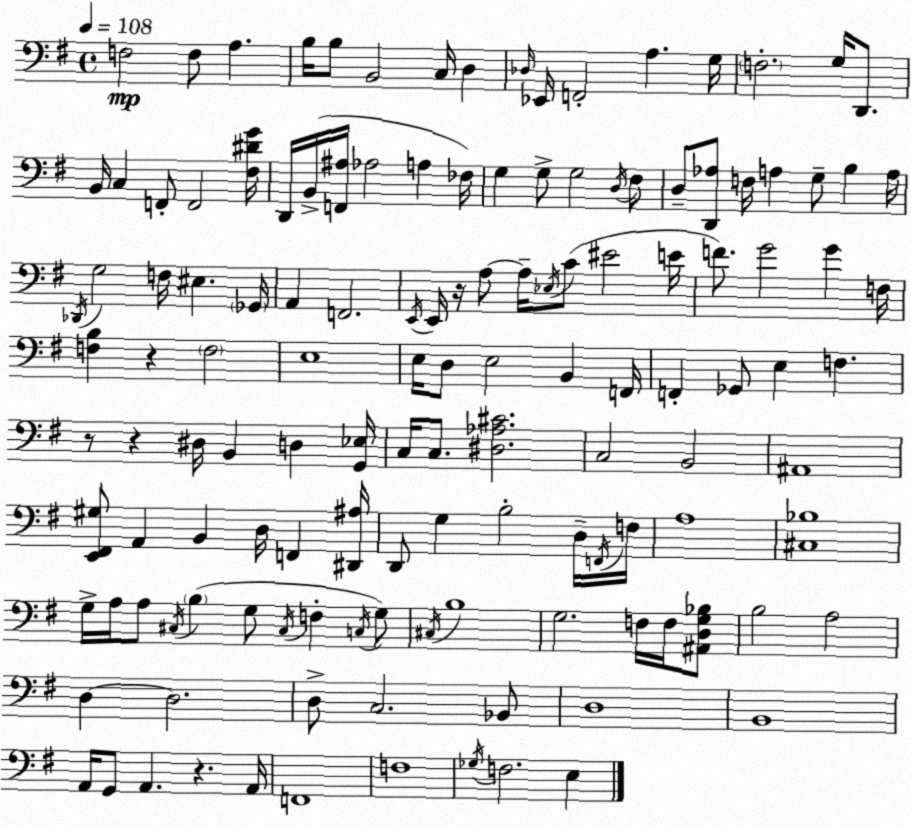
X:1
T:
M:C
L:1/8
Q:1/4=108
K:Em clef=bass
!mp!=F,4 =F, A,3 | B,/2 B, B,,4 C,/2 D,2 | {_D,/2} _E,,/2 .=F,,4 A,3 G,/2 | .=F,6 G,/2 D,,3/2 |
B,,/2 C,2 .=F,, =F,,4 [^F,^DG]/2 | D,,/2 (!accent!B,,/2 [=F,,^A,]/2 _A,4 =A,2 _F,/2) | G,2 !accent!G, G,4 {/D,/2} F, | !tenuto!D, [D,,_A,] =F,/2 =A,2 !tenuto!G, B,2 =A,/2 |
{/_D,,/2} G,4 =F,/2 ^E,3 _G,,/2 | A,,2 =F,,6 | {/E,,/2} E,,/2 z/2 A,- !tenuto!A,/2 {/_E,/2} (C ^E4 =E/2 | =F3/2) G4 G2 =F,/2 |
[=F,B,]2 z2 =F,4 | E,8 | E,/2 D, E,4 B,,2 =F,,/2 | .=F,,2 _G,, E,2 =F,3 |
z z2 ^D,/2 B,,2 =D,2 [G,,_E,]/2 | C,/2 C,3/2 [^D,_A,^C]6 | C,4 B,,4 | ^A,,8 |
[E,,F,,^G,] A,,2 B,,2 D,/2 =F,,2 [^D,,^A,]/2 | D,, G,2 .B,4 !tenuto!D,/2 {/=F,,/2} =F,/2 | A,8 | [^C,_B,]8 |
!accent!G,/2 A,/2 A, {/^C,/2} (B,2 G, {/^C,/2} .=F,2 {/=C,/2} G,) | {/^C,/2} B,8 | G,6 =F,/2 =F,/2 [^A,,D,G,_B,] | B,4 A,4 |
D,2- D,6 | !accent!D, C,6 _B,, | D,8 | B,,8 |
A,,/2 G,, A,,3 z3 A,,/2 | =F,,8 | =F,8 | {/_G,/2} =F,6 E,2 |]